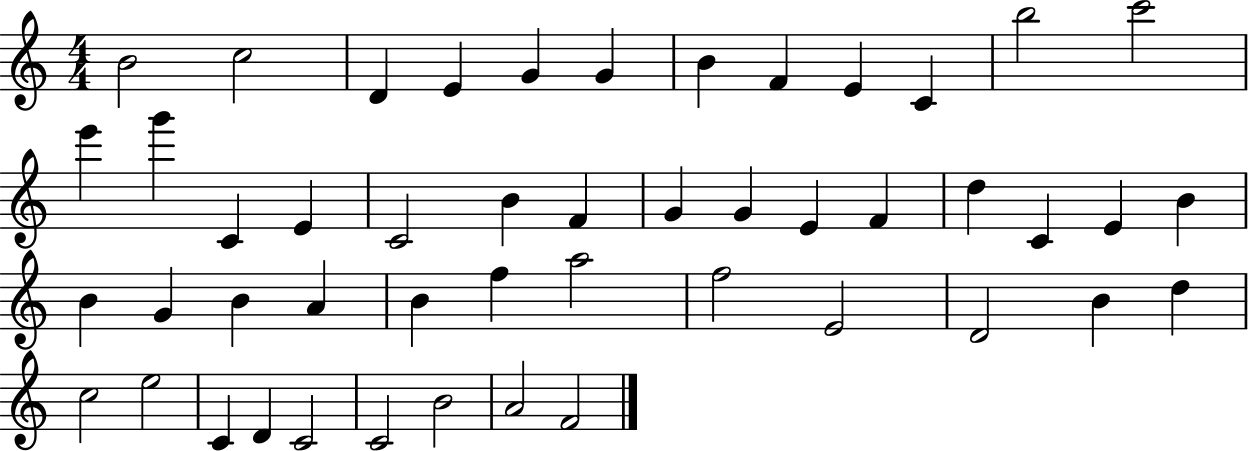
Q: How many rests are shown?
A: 0